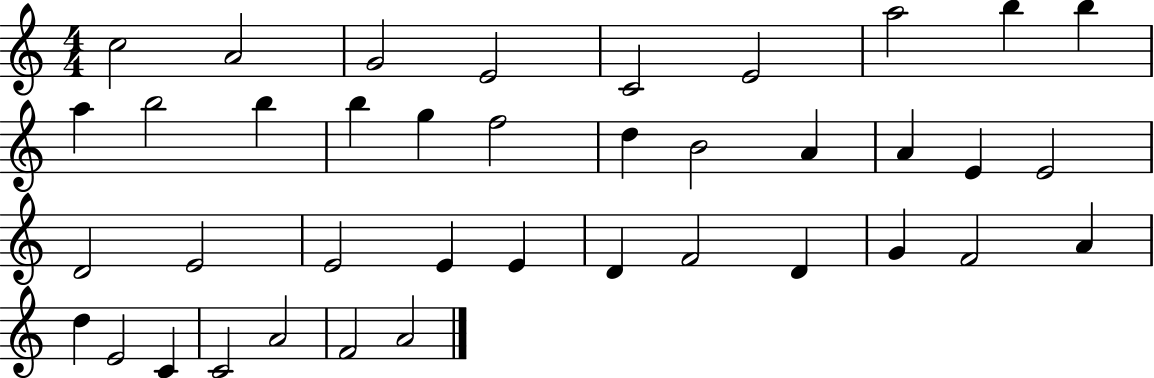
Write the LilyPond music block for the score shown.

{
  \clef treble
  \numericTimeSignature
  \time 4/4
  \key c \major
  c''2 a'2 | g'2 e'2 | c'2 e'2 | a''2 b''4 b''4 | \break a''4 b''2 b''4 | b''4 g''4 f''2 | d''4 b'2 a'4 | a'4 e'4 e'2 | \break d'2 e'2 | e'2 e'4 e'4 | d'4 f'2 d'4 | g'4 f'2 a'4 | \break d''4 e'2 c'4 | c'2 a'2 | f'2 a'2 | \bar "|."
}